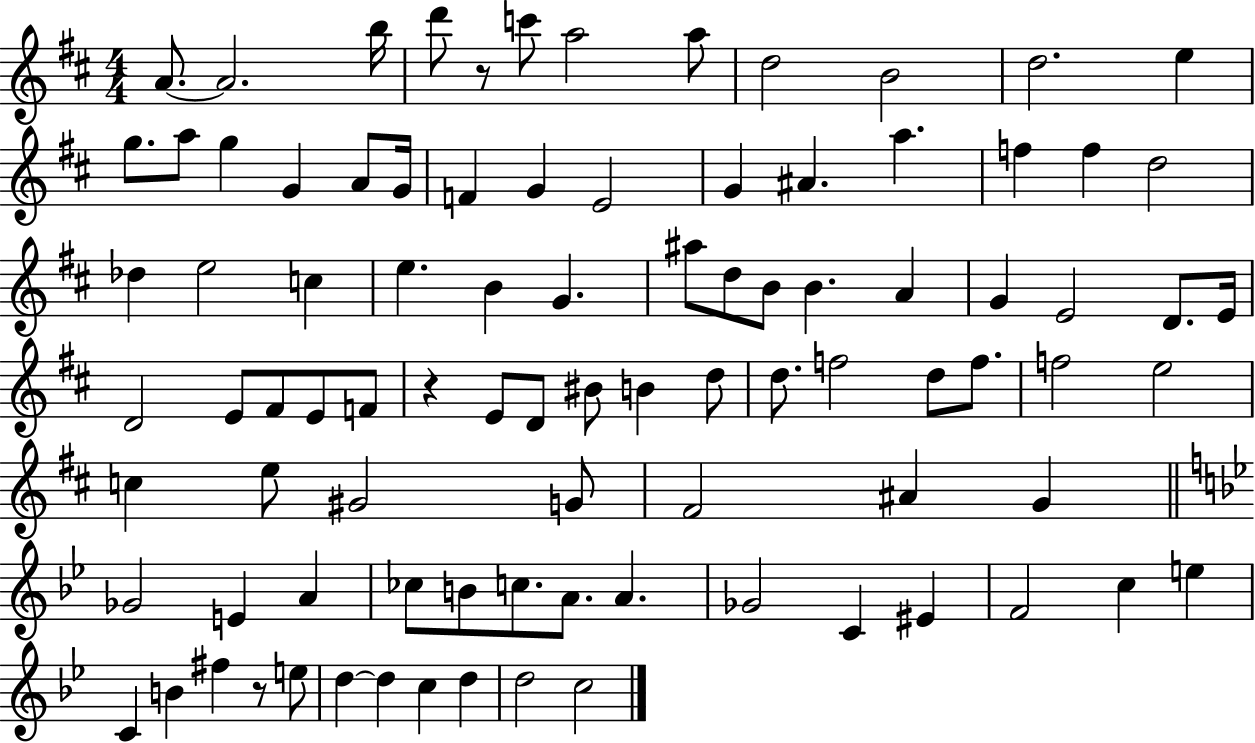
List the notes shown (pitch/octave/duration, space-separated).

A4/e. A4/h. B5/s D6/e R/e C6/e A5/h A5/e D5/h B4/h D5/h. E5/q G5/e. A5/e G5/q G4/q A4/e G4/s F4/q G4/q E4/h G4/q A#4/q. A5/q. F5/q F5/q D5/h Db5/q E5/h C5/q E5/q. B4/q G4/q. A#5/e D5/e B4/e B4/q. A4/q G4/q E4/h D4/e. E4/s D4/h E4/e F#4/e E4/e F4/e R/q E4/e D4/e B#4/e B4/q D5/e D5/e. F5/h D5/e F5/e. F5/h E5/h C5/q E5/e G#4/h G4/e F#4/h A#4/q G4/q Gb4/h E4/q A4/q Cb5/e B4/e C5/e. A4/e. A4/q. Gb4/h C4/q E#4/q F4/h C5/q E5/q C4/q B4/q F#5/q R/e E5/e D5/q D5/q C5/q D5/q D5/h C5/h